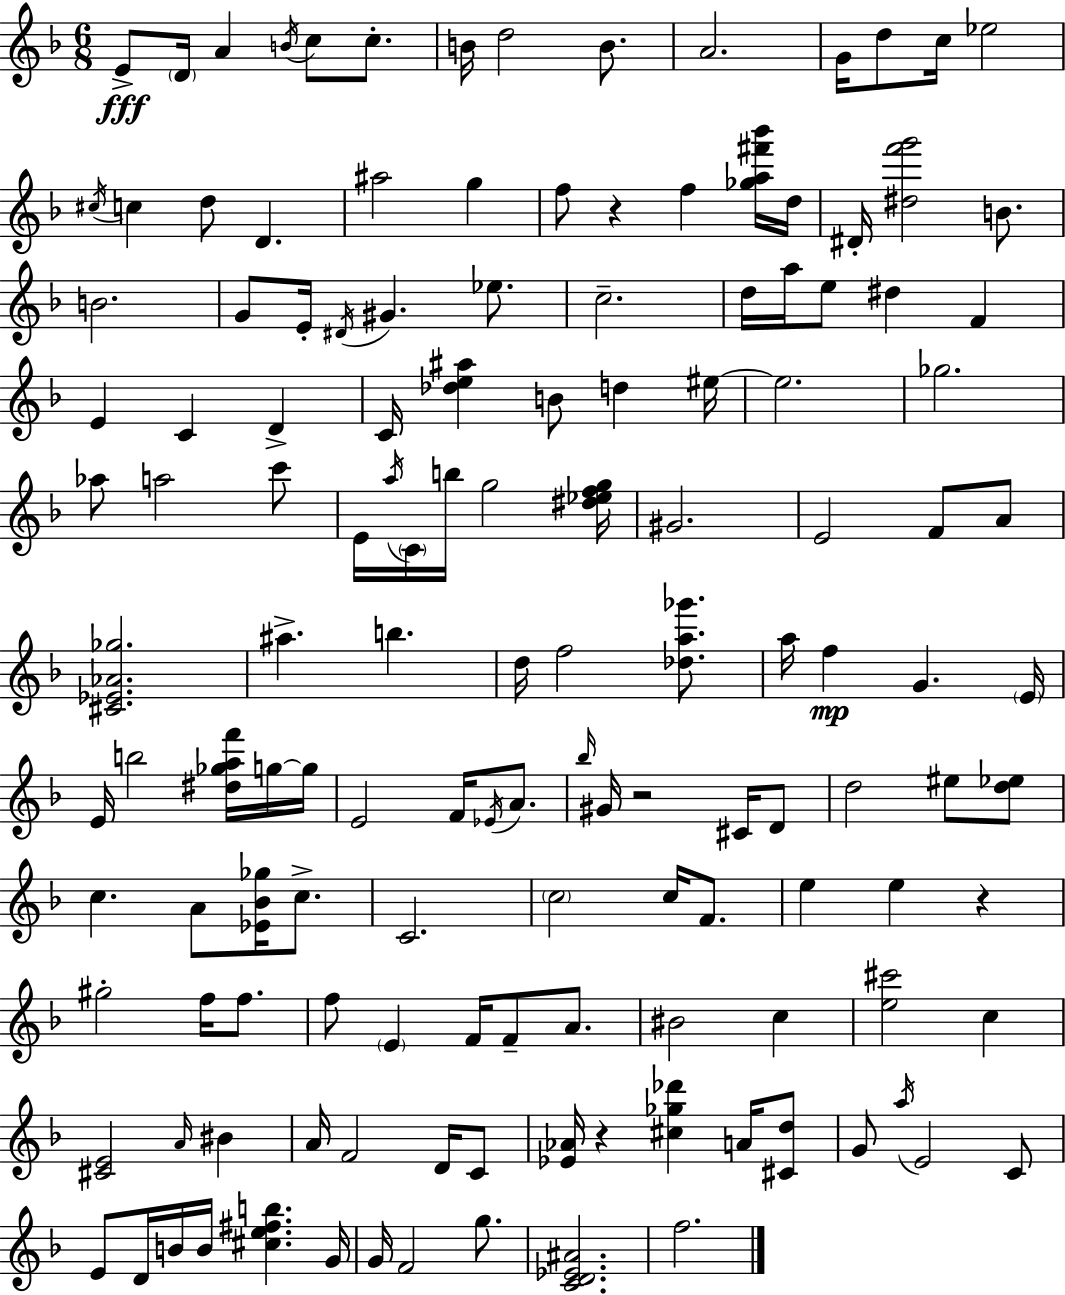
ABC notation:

X:1
T:
M:6/8
L:1/8
K:Dm
!fff!!accent!E D/2 A2 {/=B/2} c .c3/2 | =B/2 d4 =B3/2 | A6 | G/2 d c/2 _e4 |
{/^c/2} =c2 d D3 | ^a4 g2 | f z2 f2 [_ga^f'b']/2 d/2 | .^D/2 [^df'g']4 =B3/2 |
=B6 | G .E/2 {/^D/2} ^G3 _e3/2 | !tenuto!c6 | d/2 a/2 e ^d2 F2 |
E2 C2 !accent!D2 | C/2 [_de^a]2 =B =d2 ^e/2- | ^e6 | _g6 |
_a =a4 c' | E/2 {/a/2} C/2 =b/2 g4 [^d_efg]/2 | ^G6 | E4 F A |
[^C_E_A_g]6 | !accent!^a3 =b3 | d/2 f4 [_da_g']3/2 | a/2 !mp!f2 G3 E/2 |
E/2 =b4 [^d_gaf']/2 =g/2- =g/2 | E4 F/2 {/_E/2} A3/2 | {b/2} ^G/2 z4 ^C/2 D | d4 ^e [d_e] |
c3 A [_EB_g]/2 !accent!c3/2 | C6 | c4 c/2 F3/2 | e2 e2 z2 |
.^g4 f/2 f3/2 | f E2 F/2 !tenuto!F A3/2 | ^B4 c2 | [e^c']4 =c2 |
[^CE]4 {A/2} ^B2 | A/2 F4 D/2 C | [_E_A]/2 z2 [^c_g_d']2 =A/2 [^C=d] | G {/a/2} E4 C |
E D/2 =B/2 =B/2 [^ce^f=b]3 G/2 | G/2 F4 g3/2 | [CD_E^A]6 | f6 |]